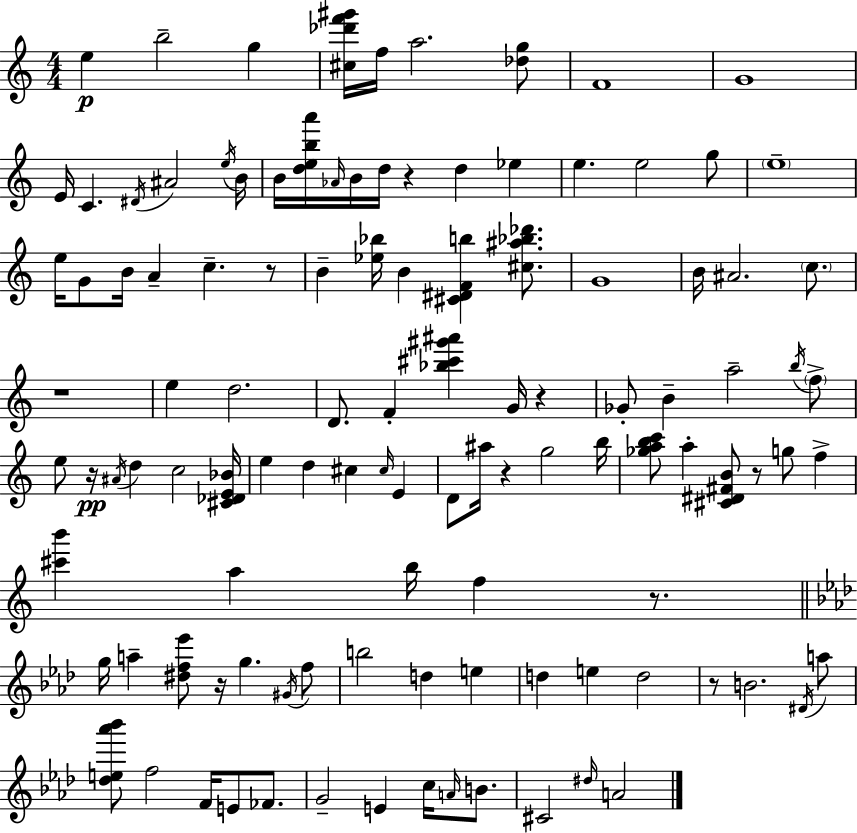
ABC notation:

X:1
T:
M:4/4
L:1/8
K:Am
!p!e2 !tenuto!b4 g2 | [^c_d'f'^g']/2 f/2 a6 [_d=g] | F8 | G8 |
E/2 C3 {/^D/2} ^A4 {/e/2} B/2 | B/2 [deba']/2 {_A/2} B/2 d/2 z2 d2 _e2 | e3 e4 g | !tenuto!e8 |
e/2 G B/2 !tenuto!A2 !tenuto!c3 z | !tenuto!B2 [_e_b]/2 =B2 [^C^DF=b]2 [^c^a_b_d']3/2 | G8 | B/2 ^A6 c3/2 |
z8 | e2 d6 | D3/2 .F2 [_b^c'^g'^a']2 =G/2 z2 | ._G !tenuto!B2 !tenuto!a4 {/b/2} !accent!f |
e !pp!z/2 {/^A/2} d2 c4 [^C_DE_B]/2 | e2 d2 ^c2 {^c/2} E2 | D ^a/2 z2 g4 b/2 | [_gabc'] .a2 [^C^D^FB] z =g !accent!=f2 |
[^c'b']2 a2 b/2 f2 z3/2 ||
K:Ab
g/2 !tenuto!=a2 [^dfe'] z/2 g3 {/^G/2} f | =b4 =d2 =e2 | =d2 =e2 =d4 | z =B6 {/^D/2} =a |
[d=ea'b'] f4 F/2 =E _F3/2 | !tenuto!G4 =E2 c/2 {=A/2} =B3/2 | ^C4 {^d/2} =A4 |]